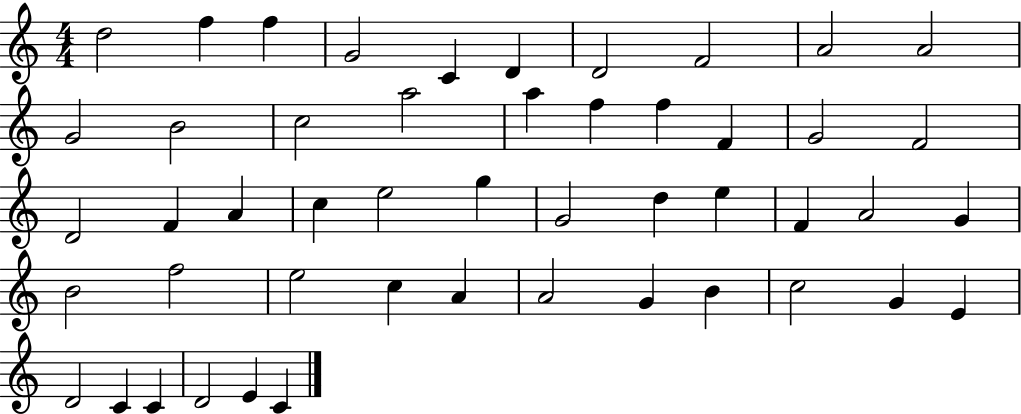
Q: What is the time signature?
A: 4/4